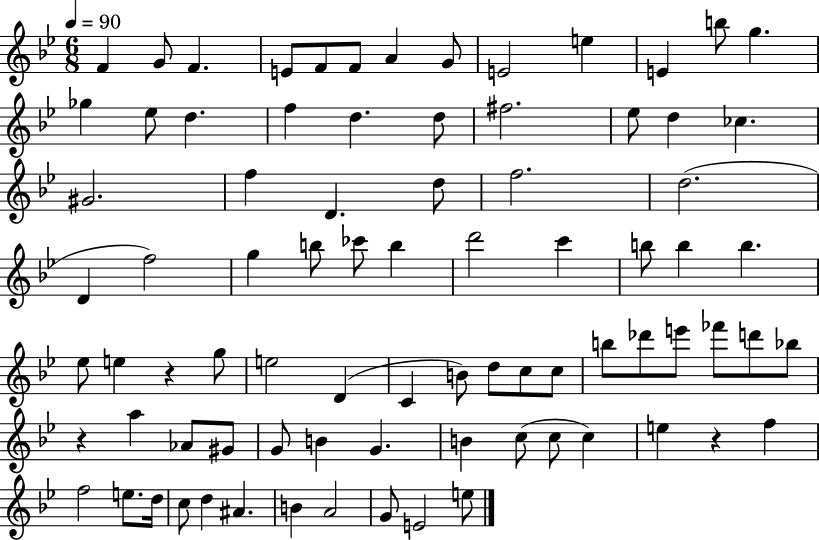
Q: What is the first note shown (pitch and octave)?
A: F4